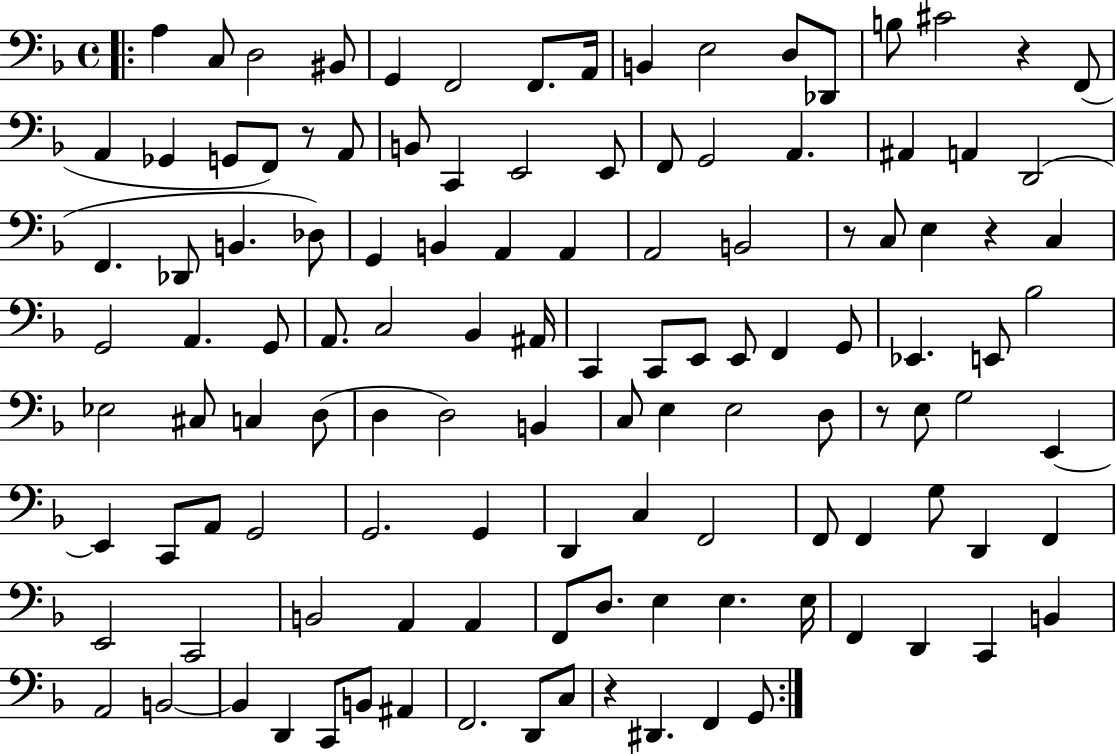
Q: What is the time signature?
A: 4/4